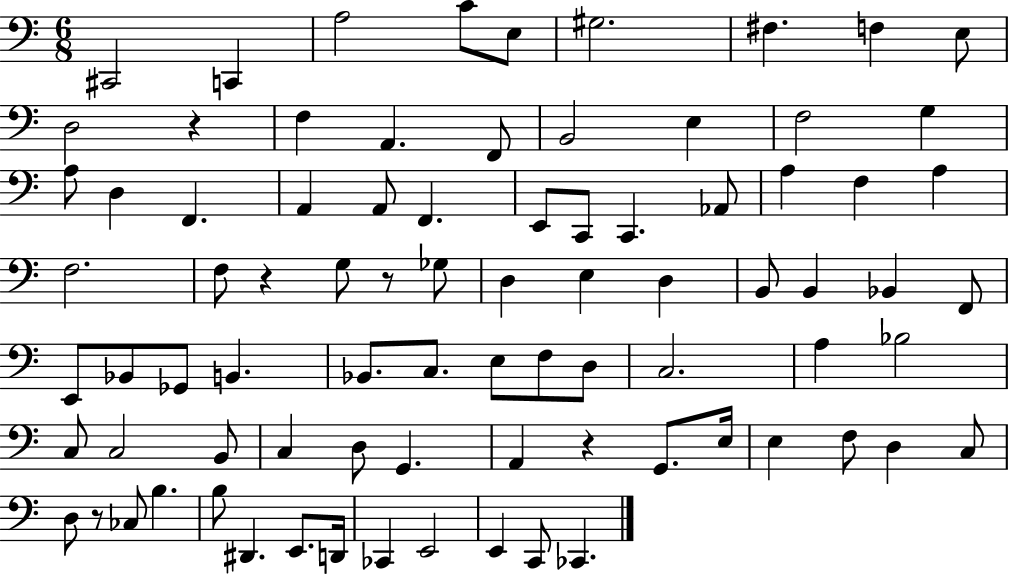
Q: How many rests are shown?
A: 5